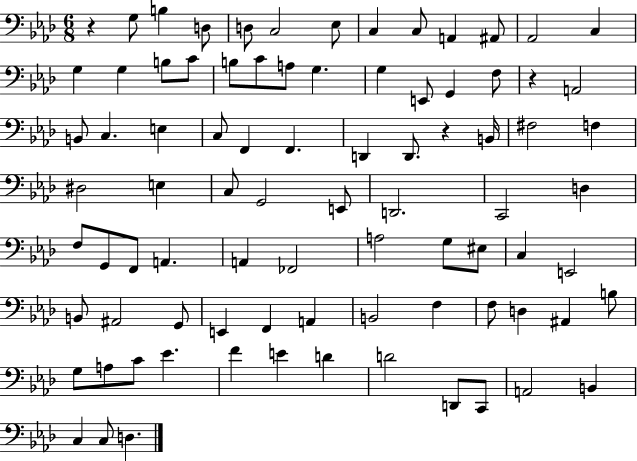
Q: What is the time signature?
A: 6/8